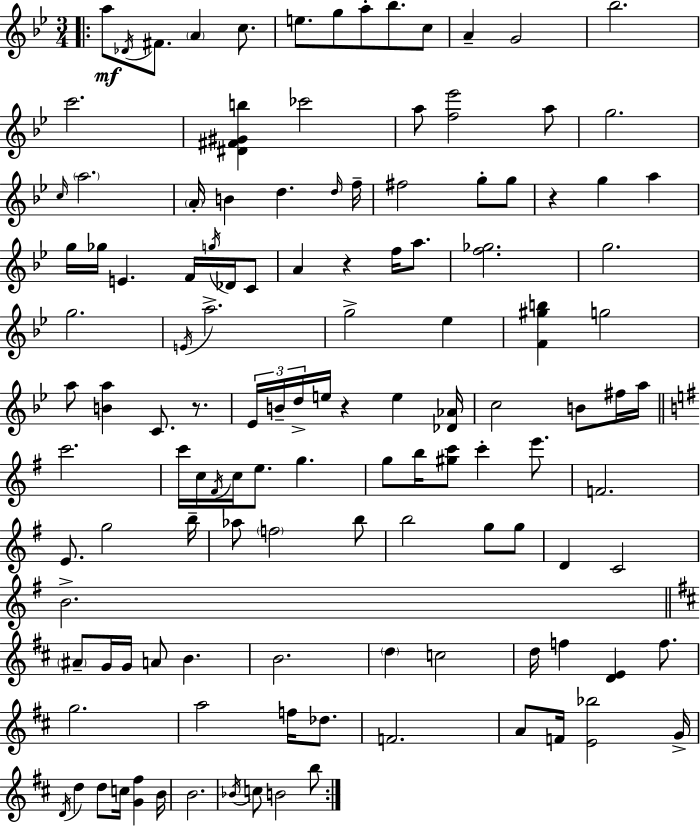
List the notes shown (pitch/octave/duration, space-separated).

A5/e {Db4/s} F#4/e. A4/q C5/e. E5/e. G5/e A5/e Bb5/e. C5/e A4/q G4/h Bb5/h. C6/h. [D#4,F#4,G#4,B5]/q Cb6/h A5/e [F5,Eb6]/h A5/e G5/h. {C5/s} A5/h. A4/s B4/q D5/q. {D5/s} F5/s F#5/h G5/e G5/e R/q G5/q A5/q G5/s Gb5/s E4/q. F4/s {G5/s} Db4/s C4/e A4/q R/q F5/s A5/e. [F5,Gb5]/h. G5/h. G5/h. {E4/s} A5/h. G5/h Eb5/q [F4,G#5,B5]/q G5/h A5/e [B4,A5]/q C4/e. R/e. 3(Eb4/s B4/s D5/s) E5/s R/q E5/q [Db4,Ab4]/s C5/h B4/e F#5/s A5/s C6/h. C6/s C5/s {F#4/s} C5/s E5/e. G5/q. G5/e B5/s [G#5,C6]/e C6/q E6/e. F4/h. E4/e. G5/h B5/s Ab5/e F5/h B5/e B5/h G5/e G5/e D4/q C4/h B4/h. A#4/e G4/s G4/s A4/e B4/q. B4/h. D5/q C5/h D5/s F5/q [D4,E4]/q F5/e. G5/h. A5/h F5/s Db5/e. F4/h. A4/e F4/s [E4,Bb5]/h G4/s {D4/s} D5/q D5/e C5/s [G4,F#5]/q B4/s B4/h. {Bb4/s} C5/e B4/h B5/e